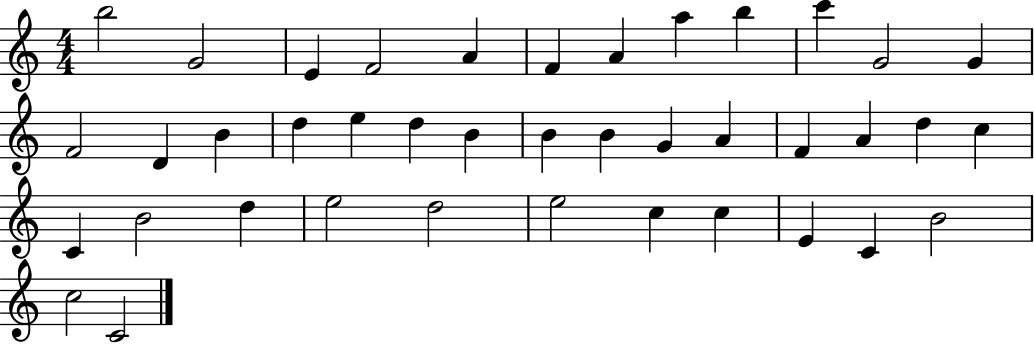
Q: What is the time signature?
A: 4/4